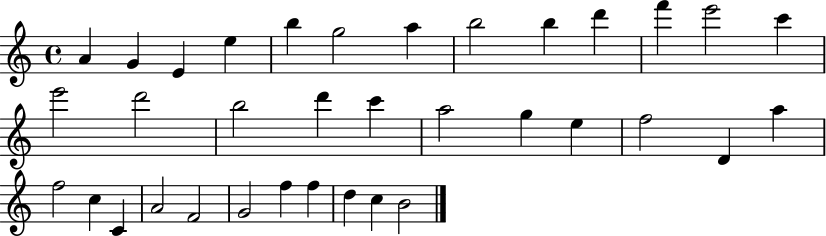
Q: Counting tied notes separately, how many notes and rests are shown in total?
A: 35